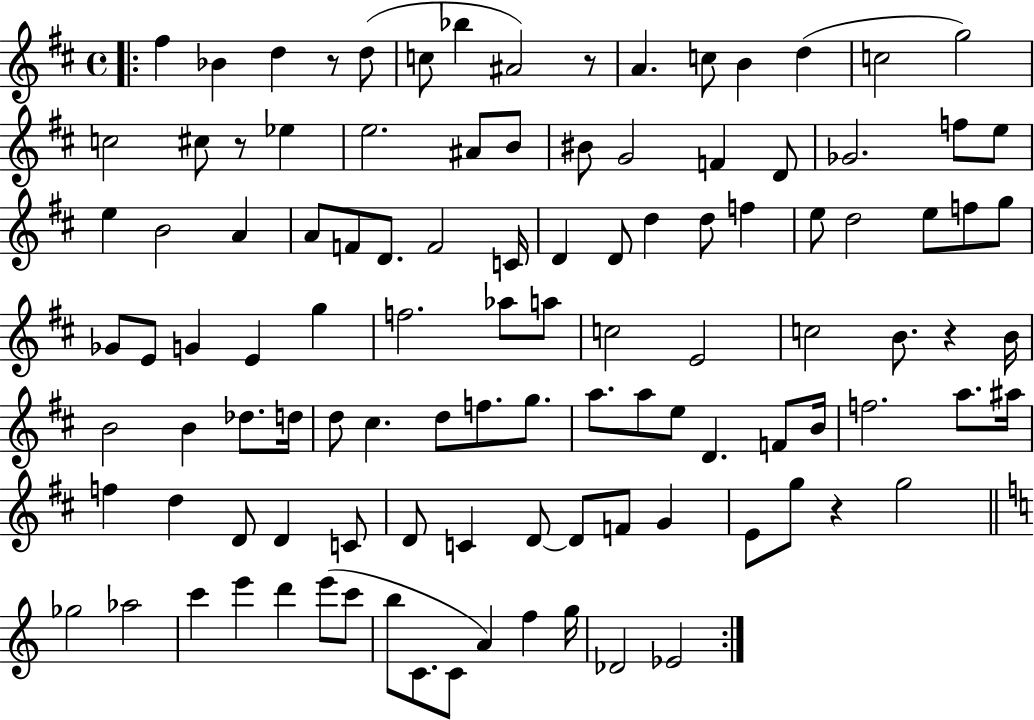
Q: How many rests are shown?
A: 5